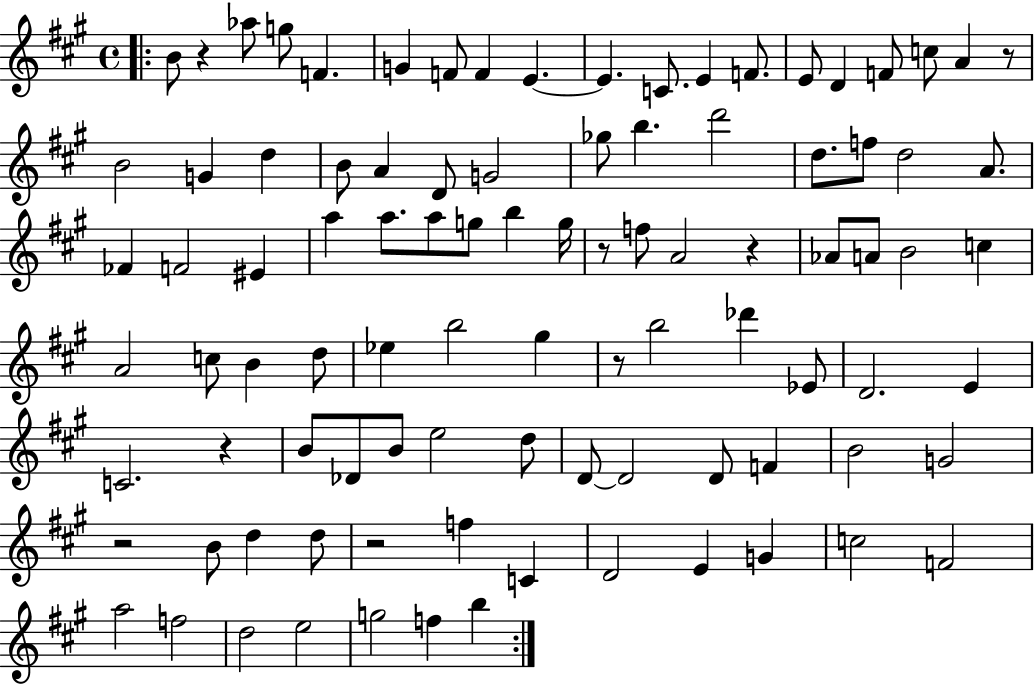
B4/e R/q Ab5/e G5/e F4/q. G4/q F4/e F4/q E4/q. E4/q. C4/e. E4/q F4/e. E4/e D4/q F4/e C5/e A4/q R/e B4/h G4/q D5/q B4/e A4/q D4/e G4/h Gb5/e B5/q. D6/h D5/e. F5/e D5/h A4/e. Fb4/q F4/h E#4/q A5/q A5/e. A5/e G5/e B5/q G5/s R/e F5/e A4/h R/q Ab4/e A4/e B4/h C5/q A4/h C5/e B4/q D5/e Eb5/q B5/h G#5/q R/e B5/h Db6/q Eb4/e D4/h. E4/q C4/h. R/q B4/e Db4/e B4/e E5/h D5/e D4/e D4/h D4/e F4/q B4/h G4/h R/h B4/e D5/q D5/e R/h F5/q C4/q D4/h E4/q G4/q C5/h F4/h A5/h F5/h D5/h E5/h G5/h F5/q B5/q